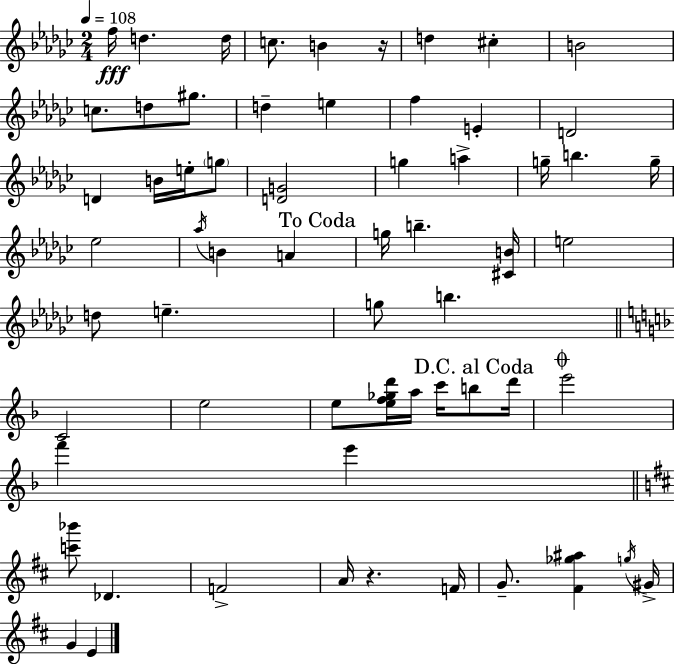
{
  \clef treble
  \numericTimeSignature
  \time 2/4
  \key ees \minor
  \tempo 4 = 108
  f''16\fff d''4. d''16 | c''8. b'4 r16 | d''4 cis''4-. | b'2 | \break c''8. d''8 gis''8. | d''4-- e''4 | f''4 e'4-. | d'2 | \break d'4 b'16 e''16-. \parenthesize g''8 | <d' g'>2 | g''4 a''4-> | g''16-- b''4. g''16-- | \break ees''2 | \acciaccatura { aes''16 } b'4 a'4 | \once \override Score.RehearsalMark.break-visibility = #begin-of-line-invisible \once \override Score.RehearsalMark.self-alignment-X = #RIGHT \mark "To Coda" g''16 b''4.-- <cis' b'>16 | e''2 | \break d''8 e''4.-- | g''8 b''4. | \bar "||" \break \key d \minor c'2 | e''2 | e''8 <e'' f'' ges'' d'''>16 a''16 c'''16 b''8 d'''16 | \once \override Score.RehearsalMark.break-visibility = #begin-of-line-invisible \once \override Score.RehearsalMark.self-alignment-X = #RIGHT \mark "D.C. al Coda" <>^\markup { \musicglyph "scripts.coda" } e'''2 | \break f'''4 e'''4 | \bar "||" \break \key d \major <c''' bes'''>8 des'4. | f'2-> | a'16 r4. f'16 | g'8.-- <fis' ges'' ais''>4 \acciaccatura { g''16 } gis'16-> | \break g'4 e'4 | \bar "|."
}